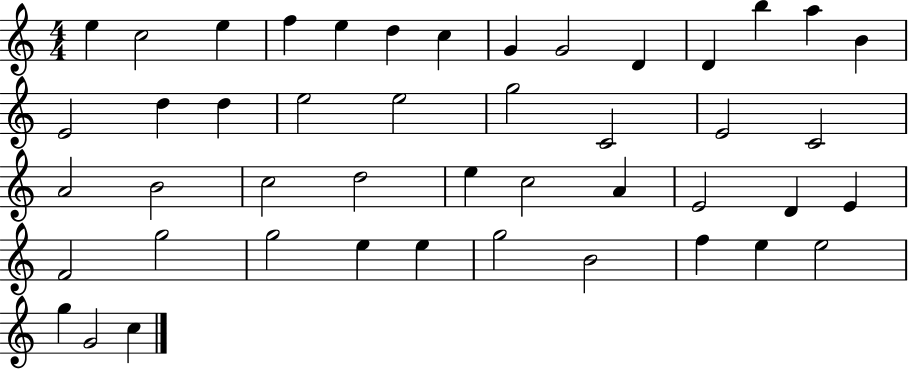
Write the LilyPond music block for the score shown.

{
  \clef treble
  \numericTimeSignature
  \time 4/4
  \key c \major
  e''4 c''2 e''4 | f''4 e''4 d''4 c''4 | g'4 g'2 d'4 | d'4 b''4 a''4 b'4 | \break e'2 d''4 d''4 | e''2 e''2 | g''2 c'2 | e'2 c'2 | \break a'2 b'2 | c''2 d''2 | e''4 c''2 a'4 | e'2 d'4 e'4 | \break f'2 g''2 | g''2 e''4 e''4 | g''2 b'2 | f''4 e''4 e''2 | \break g''4 g'2 c''4 | \bar "|."
}